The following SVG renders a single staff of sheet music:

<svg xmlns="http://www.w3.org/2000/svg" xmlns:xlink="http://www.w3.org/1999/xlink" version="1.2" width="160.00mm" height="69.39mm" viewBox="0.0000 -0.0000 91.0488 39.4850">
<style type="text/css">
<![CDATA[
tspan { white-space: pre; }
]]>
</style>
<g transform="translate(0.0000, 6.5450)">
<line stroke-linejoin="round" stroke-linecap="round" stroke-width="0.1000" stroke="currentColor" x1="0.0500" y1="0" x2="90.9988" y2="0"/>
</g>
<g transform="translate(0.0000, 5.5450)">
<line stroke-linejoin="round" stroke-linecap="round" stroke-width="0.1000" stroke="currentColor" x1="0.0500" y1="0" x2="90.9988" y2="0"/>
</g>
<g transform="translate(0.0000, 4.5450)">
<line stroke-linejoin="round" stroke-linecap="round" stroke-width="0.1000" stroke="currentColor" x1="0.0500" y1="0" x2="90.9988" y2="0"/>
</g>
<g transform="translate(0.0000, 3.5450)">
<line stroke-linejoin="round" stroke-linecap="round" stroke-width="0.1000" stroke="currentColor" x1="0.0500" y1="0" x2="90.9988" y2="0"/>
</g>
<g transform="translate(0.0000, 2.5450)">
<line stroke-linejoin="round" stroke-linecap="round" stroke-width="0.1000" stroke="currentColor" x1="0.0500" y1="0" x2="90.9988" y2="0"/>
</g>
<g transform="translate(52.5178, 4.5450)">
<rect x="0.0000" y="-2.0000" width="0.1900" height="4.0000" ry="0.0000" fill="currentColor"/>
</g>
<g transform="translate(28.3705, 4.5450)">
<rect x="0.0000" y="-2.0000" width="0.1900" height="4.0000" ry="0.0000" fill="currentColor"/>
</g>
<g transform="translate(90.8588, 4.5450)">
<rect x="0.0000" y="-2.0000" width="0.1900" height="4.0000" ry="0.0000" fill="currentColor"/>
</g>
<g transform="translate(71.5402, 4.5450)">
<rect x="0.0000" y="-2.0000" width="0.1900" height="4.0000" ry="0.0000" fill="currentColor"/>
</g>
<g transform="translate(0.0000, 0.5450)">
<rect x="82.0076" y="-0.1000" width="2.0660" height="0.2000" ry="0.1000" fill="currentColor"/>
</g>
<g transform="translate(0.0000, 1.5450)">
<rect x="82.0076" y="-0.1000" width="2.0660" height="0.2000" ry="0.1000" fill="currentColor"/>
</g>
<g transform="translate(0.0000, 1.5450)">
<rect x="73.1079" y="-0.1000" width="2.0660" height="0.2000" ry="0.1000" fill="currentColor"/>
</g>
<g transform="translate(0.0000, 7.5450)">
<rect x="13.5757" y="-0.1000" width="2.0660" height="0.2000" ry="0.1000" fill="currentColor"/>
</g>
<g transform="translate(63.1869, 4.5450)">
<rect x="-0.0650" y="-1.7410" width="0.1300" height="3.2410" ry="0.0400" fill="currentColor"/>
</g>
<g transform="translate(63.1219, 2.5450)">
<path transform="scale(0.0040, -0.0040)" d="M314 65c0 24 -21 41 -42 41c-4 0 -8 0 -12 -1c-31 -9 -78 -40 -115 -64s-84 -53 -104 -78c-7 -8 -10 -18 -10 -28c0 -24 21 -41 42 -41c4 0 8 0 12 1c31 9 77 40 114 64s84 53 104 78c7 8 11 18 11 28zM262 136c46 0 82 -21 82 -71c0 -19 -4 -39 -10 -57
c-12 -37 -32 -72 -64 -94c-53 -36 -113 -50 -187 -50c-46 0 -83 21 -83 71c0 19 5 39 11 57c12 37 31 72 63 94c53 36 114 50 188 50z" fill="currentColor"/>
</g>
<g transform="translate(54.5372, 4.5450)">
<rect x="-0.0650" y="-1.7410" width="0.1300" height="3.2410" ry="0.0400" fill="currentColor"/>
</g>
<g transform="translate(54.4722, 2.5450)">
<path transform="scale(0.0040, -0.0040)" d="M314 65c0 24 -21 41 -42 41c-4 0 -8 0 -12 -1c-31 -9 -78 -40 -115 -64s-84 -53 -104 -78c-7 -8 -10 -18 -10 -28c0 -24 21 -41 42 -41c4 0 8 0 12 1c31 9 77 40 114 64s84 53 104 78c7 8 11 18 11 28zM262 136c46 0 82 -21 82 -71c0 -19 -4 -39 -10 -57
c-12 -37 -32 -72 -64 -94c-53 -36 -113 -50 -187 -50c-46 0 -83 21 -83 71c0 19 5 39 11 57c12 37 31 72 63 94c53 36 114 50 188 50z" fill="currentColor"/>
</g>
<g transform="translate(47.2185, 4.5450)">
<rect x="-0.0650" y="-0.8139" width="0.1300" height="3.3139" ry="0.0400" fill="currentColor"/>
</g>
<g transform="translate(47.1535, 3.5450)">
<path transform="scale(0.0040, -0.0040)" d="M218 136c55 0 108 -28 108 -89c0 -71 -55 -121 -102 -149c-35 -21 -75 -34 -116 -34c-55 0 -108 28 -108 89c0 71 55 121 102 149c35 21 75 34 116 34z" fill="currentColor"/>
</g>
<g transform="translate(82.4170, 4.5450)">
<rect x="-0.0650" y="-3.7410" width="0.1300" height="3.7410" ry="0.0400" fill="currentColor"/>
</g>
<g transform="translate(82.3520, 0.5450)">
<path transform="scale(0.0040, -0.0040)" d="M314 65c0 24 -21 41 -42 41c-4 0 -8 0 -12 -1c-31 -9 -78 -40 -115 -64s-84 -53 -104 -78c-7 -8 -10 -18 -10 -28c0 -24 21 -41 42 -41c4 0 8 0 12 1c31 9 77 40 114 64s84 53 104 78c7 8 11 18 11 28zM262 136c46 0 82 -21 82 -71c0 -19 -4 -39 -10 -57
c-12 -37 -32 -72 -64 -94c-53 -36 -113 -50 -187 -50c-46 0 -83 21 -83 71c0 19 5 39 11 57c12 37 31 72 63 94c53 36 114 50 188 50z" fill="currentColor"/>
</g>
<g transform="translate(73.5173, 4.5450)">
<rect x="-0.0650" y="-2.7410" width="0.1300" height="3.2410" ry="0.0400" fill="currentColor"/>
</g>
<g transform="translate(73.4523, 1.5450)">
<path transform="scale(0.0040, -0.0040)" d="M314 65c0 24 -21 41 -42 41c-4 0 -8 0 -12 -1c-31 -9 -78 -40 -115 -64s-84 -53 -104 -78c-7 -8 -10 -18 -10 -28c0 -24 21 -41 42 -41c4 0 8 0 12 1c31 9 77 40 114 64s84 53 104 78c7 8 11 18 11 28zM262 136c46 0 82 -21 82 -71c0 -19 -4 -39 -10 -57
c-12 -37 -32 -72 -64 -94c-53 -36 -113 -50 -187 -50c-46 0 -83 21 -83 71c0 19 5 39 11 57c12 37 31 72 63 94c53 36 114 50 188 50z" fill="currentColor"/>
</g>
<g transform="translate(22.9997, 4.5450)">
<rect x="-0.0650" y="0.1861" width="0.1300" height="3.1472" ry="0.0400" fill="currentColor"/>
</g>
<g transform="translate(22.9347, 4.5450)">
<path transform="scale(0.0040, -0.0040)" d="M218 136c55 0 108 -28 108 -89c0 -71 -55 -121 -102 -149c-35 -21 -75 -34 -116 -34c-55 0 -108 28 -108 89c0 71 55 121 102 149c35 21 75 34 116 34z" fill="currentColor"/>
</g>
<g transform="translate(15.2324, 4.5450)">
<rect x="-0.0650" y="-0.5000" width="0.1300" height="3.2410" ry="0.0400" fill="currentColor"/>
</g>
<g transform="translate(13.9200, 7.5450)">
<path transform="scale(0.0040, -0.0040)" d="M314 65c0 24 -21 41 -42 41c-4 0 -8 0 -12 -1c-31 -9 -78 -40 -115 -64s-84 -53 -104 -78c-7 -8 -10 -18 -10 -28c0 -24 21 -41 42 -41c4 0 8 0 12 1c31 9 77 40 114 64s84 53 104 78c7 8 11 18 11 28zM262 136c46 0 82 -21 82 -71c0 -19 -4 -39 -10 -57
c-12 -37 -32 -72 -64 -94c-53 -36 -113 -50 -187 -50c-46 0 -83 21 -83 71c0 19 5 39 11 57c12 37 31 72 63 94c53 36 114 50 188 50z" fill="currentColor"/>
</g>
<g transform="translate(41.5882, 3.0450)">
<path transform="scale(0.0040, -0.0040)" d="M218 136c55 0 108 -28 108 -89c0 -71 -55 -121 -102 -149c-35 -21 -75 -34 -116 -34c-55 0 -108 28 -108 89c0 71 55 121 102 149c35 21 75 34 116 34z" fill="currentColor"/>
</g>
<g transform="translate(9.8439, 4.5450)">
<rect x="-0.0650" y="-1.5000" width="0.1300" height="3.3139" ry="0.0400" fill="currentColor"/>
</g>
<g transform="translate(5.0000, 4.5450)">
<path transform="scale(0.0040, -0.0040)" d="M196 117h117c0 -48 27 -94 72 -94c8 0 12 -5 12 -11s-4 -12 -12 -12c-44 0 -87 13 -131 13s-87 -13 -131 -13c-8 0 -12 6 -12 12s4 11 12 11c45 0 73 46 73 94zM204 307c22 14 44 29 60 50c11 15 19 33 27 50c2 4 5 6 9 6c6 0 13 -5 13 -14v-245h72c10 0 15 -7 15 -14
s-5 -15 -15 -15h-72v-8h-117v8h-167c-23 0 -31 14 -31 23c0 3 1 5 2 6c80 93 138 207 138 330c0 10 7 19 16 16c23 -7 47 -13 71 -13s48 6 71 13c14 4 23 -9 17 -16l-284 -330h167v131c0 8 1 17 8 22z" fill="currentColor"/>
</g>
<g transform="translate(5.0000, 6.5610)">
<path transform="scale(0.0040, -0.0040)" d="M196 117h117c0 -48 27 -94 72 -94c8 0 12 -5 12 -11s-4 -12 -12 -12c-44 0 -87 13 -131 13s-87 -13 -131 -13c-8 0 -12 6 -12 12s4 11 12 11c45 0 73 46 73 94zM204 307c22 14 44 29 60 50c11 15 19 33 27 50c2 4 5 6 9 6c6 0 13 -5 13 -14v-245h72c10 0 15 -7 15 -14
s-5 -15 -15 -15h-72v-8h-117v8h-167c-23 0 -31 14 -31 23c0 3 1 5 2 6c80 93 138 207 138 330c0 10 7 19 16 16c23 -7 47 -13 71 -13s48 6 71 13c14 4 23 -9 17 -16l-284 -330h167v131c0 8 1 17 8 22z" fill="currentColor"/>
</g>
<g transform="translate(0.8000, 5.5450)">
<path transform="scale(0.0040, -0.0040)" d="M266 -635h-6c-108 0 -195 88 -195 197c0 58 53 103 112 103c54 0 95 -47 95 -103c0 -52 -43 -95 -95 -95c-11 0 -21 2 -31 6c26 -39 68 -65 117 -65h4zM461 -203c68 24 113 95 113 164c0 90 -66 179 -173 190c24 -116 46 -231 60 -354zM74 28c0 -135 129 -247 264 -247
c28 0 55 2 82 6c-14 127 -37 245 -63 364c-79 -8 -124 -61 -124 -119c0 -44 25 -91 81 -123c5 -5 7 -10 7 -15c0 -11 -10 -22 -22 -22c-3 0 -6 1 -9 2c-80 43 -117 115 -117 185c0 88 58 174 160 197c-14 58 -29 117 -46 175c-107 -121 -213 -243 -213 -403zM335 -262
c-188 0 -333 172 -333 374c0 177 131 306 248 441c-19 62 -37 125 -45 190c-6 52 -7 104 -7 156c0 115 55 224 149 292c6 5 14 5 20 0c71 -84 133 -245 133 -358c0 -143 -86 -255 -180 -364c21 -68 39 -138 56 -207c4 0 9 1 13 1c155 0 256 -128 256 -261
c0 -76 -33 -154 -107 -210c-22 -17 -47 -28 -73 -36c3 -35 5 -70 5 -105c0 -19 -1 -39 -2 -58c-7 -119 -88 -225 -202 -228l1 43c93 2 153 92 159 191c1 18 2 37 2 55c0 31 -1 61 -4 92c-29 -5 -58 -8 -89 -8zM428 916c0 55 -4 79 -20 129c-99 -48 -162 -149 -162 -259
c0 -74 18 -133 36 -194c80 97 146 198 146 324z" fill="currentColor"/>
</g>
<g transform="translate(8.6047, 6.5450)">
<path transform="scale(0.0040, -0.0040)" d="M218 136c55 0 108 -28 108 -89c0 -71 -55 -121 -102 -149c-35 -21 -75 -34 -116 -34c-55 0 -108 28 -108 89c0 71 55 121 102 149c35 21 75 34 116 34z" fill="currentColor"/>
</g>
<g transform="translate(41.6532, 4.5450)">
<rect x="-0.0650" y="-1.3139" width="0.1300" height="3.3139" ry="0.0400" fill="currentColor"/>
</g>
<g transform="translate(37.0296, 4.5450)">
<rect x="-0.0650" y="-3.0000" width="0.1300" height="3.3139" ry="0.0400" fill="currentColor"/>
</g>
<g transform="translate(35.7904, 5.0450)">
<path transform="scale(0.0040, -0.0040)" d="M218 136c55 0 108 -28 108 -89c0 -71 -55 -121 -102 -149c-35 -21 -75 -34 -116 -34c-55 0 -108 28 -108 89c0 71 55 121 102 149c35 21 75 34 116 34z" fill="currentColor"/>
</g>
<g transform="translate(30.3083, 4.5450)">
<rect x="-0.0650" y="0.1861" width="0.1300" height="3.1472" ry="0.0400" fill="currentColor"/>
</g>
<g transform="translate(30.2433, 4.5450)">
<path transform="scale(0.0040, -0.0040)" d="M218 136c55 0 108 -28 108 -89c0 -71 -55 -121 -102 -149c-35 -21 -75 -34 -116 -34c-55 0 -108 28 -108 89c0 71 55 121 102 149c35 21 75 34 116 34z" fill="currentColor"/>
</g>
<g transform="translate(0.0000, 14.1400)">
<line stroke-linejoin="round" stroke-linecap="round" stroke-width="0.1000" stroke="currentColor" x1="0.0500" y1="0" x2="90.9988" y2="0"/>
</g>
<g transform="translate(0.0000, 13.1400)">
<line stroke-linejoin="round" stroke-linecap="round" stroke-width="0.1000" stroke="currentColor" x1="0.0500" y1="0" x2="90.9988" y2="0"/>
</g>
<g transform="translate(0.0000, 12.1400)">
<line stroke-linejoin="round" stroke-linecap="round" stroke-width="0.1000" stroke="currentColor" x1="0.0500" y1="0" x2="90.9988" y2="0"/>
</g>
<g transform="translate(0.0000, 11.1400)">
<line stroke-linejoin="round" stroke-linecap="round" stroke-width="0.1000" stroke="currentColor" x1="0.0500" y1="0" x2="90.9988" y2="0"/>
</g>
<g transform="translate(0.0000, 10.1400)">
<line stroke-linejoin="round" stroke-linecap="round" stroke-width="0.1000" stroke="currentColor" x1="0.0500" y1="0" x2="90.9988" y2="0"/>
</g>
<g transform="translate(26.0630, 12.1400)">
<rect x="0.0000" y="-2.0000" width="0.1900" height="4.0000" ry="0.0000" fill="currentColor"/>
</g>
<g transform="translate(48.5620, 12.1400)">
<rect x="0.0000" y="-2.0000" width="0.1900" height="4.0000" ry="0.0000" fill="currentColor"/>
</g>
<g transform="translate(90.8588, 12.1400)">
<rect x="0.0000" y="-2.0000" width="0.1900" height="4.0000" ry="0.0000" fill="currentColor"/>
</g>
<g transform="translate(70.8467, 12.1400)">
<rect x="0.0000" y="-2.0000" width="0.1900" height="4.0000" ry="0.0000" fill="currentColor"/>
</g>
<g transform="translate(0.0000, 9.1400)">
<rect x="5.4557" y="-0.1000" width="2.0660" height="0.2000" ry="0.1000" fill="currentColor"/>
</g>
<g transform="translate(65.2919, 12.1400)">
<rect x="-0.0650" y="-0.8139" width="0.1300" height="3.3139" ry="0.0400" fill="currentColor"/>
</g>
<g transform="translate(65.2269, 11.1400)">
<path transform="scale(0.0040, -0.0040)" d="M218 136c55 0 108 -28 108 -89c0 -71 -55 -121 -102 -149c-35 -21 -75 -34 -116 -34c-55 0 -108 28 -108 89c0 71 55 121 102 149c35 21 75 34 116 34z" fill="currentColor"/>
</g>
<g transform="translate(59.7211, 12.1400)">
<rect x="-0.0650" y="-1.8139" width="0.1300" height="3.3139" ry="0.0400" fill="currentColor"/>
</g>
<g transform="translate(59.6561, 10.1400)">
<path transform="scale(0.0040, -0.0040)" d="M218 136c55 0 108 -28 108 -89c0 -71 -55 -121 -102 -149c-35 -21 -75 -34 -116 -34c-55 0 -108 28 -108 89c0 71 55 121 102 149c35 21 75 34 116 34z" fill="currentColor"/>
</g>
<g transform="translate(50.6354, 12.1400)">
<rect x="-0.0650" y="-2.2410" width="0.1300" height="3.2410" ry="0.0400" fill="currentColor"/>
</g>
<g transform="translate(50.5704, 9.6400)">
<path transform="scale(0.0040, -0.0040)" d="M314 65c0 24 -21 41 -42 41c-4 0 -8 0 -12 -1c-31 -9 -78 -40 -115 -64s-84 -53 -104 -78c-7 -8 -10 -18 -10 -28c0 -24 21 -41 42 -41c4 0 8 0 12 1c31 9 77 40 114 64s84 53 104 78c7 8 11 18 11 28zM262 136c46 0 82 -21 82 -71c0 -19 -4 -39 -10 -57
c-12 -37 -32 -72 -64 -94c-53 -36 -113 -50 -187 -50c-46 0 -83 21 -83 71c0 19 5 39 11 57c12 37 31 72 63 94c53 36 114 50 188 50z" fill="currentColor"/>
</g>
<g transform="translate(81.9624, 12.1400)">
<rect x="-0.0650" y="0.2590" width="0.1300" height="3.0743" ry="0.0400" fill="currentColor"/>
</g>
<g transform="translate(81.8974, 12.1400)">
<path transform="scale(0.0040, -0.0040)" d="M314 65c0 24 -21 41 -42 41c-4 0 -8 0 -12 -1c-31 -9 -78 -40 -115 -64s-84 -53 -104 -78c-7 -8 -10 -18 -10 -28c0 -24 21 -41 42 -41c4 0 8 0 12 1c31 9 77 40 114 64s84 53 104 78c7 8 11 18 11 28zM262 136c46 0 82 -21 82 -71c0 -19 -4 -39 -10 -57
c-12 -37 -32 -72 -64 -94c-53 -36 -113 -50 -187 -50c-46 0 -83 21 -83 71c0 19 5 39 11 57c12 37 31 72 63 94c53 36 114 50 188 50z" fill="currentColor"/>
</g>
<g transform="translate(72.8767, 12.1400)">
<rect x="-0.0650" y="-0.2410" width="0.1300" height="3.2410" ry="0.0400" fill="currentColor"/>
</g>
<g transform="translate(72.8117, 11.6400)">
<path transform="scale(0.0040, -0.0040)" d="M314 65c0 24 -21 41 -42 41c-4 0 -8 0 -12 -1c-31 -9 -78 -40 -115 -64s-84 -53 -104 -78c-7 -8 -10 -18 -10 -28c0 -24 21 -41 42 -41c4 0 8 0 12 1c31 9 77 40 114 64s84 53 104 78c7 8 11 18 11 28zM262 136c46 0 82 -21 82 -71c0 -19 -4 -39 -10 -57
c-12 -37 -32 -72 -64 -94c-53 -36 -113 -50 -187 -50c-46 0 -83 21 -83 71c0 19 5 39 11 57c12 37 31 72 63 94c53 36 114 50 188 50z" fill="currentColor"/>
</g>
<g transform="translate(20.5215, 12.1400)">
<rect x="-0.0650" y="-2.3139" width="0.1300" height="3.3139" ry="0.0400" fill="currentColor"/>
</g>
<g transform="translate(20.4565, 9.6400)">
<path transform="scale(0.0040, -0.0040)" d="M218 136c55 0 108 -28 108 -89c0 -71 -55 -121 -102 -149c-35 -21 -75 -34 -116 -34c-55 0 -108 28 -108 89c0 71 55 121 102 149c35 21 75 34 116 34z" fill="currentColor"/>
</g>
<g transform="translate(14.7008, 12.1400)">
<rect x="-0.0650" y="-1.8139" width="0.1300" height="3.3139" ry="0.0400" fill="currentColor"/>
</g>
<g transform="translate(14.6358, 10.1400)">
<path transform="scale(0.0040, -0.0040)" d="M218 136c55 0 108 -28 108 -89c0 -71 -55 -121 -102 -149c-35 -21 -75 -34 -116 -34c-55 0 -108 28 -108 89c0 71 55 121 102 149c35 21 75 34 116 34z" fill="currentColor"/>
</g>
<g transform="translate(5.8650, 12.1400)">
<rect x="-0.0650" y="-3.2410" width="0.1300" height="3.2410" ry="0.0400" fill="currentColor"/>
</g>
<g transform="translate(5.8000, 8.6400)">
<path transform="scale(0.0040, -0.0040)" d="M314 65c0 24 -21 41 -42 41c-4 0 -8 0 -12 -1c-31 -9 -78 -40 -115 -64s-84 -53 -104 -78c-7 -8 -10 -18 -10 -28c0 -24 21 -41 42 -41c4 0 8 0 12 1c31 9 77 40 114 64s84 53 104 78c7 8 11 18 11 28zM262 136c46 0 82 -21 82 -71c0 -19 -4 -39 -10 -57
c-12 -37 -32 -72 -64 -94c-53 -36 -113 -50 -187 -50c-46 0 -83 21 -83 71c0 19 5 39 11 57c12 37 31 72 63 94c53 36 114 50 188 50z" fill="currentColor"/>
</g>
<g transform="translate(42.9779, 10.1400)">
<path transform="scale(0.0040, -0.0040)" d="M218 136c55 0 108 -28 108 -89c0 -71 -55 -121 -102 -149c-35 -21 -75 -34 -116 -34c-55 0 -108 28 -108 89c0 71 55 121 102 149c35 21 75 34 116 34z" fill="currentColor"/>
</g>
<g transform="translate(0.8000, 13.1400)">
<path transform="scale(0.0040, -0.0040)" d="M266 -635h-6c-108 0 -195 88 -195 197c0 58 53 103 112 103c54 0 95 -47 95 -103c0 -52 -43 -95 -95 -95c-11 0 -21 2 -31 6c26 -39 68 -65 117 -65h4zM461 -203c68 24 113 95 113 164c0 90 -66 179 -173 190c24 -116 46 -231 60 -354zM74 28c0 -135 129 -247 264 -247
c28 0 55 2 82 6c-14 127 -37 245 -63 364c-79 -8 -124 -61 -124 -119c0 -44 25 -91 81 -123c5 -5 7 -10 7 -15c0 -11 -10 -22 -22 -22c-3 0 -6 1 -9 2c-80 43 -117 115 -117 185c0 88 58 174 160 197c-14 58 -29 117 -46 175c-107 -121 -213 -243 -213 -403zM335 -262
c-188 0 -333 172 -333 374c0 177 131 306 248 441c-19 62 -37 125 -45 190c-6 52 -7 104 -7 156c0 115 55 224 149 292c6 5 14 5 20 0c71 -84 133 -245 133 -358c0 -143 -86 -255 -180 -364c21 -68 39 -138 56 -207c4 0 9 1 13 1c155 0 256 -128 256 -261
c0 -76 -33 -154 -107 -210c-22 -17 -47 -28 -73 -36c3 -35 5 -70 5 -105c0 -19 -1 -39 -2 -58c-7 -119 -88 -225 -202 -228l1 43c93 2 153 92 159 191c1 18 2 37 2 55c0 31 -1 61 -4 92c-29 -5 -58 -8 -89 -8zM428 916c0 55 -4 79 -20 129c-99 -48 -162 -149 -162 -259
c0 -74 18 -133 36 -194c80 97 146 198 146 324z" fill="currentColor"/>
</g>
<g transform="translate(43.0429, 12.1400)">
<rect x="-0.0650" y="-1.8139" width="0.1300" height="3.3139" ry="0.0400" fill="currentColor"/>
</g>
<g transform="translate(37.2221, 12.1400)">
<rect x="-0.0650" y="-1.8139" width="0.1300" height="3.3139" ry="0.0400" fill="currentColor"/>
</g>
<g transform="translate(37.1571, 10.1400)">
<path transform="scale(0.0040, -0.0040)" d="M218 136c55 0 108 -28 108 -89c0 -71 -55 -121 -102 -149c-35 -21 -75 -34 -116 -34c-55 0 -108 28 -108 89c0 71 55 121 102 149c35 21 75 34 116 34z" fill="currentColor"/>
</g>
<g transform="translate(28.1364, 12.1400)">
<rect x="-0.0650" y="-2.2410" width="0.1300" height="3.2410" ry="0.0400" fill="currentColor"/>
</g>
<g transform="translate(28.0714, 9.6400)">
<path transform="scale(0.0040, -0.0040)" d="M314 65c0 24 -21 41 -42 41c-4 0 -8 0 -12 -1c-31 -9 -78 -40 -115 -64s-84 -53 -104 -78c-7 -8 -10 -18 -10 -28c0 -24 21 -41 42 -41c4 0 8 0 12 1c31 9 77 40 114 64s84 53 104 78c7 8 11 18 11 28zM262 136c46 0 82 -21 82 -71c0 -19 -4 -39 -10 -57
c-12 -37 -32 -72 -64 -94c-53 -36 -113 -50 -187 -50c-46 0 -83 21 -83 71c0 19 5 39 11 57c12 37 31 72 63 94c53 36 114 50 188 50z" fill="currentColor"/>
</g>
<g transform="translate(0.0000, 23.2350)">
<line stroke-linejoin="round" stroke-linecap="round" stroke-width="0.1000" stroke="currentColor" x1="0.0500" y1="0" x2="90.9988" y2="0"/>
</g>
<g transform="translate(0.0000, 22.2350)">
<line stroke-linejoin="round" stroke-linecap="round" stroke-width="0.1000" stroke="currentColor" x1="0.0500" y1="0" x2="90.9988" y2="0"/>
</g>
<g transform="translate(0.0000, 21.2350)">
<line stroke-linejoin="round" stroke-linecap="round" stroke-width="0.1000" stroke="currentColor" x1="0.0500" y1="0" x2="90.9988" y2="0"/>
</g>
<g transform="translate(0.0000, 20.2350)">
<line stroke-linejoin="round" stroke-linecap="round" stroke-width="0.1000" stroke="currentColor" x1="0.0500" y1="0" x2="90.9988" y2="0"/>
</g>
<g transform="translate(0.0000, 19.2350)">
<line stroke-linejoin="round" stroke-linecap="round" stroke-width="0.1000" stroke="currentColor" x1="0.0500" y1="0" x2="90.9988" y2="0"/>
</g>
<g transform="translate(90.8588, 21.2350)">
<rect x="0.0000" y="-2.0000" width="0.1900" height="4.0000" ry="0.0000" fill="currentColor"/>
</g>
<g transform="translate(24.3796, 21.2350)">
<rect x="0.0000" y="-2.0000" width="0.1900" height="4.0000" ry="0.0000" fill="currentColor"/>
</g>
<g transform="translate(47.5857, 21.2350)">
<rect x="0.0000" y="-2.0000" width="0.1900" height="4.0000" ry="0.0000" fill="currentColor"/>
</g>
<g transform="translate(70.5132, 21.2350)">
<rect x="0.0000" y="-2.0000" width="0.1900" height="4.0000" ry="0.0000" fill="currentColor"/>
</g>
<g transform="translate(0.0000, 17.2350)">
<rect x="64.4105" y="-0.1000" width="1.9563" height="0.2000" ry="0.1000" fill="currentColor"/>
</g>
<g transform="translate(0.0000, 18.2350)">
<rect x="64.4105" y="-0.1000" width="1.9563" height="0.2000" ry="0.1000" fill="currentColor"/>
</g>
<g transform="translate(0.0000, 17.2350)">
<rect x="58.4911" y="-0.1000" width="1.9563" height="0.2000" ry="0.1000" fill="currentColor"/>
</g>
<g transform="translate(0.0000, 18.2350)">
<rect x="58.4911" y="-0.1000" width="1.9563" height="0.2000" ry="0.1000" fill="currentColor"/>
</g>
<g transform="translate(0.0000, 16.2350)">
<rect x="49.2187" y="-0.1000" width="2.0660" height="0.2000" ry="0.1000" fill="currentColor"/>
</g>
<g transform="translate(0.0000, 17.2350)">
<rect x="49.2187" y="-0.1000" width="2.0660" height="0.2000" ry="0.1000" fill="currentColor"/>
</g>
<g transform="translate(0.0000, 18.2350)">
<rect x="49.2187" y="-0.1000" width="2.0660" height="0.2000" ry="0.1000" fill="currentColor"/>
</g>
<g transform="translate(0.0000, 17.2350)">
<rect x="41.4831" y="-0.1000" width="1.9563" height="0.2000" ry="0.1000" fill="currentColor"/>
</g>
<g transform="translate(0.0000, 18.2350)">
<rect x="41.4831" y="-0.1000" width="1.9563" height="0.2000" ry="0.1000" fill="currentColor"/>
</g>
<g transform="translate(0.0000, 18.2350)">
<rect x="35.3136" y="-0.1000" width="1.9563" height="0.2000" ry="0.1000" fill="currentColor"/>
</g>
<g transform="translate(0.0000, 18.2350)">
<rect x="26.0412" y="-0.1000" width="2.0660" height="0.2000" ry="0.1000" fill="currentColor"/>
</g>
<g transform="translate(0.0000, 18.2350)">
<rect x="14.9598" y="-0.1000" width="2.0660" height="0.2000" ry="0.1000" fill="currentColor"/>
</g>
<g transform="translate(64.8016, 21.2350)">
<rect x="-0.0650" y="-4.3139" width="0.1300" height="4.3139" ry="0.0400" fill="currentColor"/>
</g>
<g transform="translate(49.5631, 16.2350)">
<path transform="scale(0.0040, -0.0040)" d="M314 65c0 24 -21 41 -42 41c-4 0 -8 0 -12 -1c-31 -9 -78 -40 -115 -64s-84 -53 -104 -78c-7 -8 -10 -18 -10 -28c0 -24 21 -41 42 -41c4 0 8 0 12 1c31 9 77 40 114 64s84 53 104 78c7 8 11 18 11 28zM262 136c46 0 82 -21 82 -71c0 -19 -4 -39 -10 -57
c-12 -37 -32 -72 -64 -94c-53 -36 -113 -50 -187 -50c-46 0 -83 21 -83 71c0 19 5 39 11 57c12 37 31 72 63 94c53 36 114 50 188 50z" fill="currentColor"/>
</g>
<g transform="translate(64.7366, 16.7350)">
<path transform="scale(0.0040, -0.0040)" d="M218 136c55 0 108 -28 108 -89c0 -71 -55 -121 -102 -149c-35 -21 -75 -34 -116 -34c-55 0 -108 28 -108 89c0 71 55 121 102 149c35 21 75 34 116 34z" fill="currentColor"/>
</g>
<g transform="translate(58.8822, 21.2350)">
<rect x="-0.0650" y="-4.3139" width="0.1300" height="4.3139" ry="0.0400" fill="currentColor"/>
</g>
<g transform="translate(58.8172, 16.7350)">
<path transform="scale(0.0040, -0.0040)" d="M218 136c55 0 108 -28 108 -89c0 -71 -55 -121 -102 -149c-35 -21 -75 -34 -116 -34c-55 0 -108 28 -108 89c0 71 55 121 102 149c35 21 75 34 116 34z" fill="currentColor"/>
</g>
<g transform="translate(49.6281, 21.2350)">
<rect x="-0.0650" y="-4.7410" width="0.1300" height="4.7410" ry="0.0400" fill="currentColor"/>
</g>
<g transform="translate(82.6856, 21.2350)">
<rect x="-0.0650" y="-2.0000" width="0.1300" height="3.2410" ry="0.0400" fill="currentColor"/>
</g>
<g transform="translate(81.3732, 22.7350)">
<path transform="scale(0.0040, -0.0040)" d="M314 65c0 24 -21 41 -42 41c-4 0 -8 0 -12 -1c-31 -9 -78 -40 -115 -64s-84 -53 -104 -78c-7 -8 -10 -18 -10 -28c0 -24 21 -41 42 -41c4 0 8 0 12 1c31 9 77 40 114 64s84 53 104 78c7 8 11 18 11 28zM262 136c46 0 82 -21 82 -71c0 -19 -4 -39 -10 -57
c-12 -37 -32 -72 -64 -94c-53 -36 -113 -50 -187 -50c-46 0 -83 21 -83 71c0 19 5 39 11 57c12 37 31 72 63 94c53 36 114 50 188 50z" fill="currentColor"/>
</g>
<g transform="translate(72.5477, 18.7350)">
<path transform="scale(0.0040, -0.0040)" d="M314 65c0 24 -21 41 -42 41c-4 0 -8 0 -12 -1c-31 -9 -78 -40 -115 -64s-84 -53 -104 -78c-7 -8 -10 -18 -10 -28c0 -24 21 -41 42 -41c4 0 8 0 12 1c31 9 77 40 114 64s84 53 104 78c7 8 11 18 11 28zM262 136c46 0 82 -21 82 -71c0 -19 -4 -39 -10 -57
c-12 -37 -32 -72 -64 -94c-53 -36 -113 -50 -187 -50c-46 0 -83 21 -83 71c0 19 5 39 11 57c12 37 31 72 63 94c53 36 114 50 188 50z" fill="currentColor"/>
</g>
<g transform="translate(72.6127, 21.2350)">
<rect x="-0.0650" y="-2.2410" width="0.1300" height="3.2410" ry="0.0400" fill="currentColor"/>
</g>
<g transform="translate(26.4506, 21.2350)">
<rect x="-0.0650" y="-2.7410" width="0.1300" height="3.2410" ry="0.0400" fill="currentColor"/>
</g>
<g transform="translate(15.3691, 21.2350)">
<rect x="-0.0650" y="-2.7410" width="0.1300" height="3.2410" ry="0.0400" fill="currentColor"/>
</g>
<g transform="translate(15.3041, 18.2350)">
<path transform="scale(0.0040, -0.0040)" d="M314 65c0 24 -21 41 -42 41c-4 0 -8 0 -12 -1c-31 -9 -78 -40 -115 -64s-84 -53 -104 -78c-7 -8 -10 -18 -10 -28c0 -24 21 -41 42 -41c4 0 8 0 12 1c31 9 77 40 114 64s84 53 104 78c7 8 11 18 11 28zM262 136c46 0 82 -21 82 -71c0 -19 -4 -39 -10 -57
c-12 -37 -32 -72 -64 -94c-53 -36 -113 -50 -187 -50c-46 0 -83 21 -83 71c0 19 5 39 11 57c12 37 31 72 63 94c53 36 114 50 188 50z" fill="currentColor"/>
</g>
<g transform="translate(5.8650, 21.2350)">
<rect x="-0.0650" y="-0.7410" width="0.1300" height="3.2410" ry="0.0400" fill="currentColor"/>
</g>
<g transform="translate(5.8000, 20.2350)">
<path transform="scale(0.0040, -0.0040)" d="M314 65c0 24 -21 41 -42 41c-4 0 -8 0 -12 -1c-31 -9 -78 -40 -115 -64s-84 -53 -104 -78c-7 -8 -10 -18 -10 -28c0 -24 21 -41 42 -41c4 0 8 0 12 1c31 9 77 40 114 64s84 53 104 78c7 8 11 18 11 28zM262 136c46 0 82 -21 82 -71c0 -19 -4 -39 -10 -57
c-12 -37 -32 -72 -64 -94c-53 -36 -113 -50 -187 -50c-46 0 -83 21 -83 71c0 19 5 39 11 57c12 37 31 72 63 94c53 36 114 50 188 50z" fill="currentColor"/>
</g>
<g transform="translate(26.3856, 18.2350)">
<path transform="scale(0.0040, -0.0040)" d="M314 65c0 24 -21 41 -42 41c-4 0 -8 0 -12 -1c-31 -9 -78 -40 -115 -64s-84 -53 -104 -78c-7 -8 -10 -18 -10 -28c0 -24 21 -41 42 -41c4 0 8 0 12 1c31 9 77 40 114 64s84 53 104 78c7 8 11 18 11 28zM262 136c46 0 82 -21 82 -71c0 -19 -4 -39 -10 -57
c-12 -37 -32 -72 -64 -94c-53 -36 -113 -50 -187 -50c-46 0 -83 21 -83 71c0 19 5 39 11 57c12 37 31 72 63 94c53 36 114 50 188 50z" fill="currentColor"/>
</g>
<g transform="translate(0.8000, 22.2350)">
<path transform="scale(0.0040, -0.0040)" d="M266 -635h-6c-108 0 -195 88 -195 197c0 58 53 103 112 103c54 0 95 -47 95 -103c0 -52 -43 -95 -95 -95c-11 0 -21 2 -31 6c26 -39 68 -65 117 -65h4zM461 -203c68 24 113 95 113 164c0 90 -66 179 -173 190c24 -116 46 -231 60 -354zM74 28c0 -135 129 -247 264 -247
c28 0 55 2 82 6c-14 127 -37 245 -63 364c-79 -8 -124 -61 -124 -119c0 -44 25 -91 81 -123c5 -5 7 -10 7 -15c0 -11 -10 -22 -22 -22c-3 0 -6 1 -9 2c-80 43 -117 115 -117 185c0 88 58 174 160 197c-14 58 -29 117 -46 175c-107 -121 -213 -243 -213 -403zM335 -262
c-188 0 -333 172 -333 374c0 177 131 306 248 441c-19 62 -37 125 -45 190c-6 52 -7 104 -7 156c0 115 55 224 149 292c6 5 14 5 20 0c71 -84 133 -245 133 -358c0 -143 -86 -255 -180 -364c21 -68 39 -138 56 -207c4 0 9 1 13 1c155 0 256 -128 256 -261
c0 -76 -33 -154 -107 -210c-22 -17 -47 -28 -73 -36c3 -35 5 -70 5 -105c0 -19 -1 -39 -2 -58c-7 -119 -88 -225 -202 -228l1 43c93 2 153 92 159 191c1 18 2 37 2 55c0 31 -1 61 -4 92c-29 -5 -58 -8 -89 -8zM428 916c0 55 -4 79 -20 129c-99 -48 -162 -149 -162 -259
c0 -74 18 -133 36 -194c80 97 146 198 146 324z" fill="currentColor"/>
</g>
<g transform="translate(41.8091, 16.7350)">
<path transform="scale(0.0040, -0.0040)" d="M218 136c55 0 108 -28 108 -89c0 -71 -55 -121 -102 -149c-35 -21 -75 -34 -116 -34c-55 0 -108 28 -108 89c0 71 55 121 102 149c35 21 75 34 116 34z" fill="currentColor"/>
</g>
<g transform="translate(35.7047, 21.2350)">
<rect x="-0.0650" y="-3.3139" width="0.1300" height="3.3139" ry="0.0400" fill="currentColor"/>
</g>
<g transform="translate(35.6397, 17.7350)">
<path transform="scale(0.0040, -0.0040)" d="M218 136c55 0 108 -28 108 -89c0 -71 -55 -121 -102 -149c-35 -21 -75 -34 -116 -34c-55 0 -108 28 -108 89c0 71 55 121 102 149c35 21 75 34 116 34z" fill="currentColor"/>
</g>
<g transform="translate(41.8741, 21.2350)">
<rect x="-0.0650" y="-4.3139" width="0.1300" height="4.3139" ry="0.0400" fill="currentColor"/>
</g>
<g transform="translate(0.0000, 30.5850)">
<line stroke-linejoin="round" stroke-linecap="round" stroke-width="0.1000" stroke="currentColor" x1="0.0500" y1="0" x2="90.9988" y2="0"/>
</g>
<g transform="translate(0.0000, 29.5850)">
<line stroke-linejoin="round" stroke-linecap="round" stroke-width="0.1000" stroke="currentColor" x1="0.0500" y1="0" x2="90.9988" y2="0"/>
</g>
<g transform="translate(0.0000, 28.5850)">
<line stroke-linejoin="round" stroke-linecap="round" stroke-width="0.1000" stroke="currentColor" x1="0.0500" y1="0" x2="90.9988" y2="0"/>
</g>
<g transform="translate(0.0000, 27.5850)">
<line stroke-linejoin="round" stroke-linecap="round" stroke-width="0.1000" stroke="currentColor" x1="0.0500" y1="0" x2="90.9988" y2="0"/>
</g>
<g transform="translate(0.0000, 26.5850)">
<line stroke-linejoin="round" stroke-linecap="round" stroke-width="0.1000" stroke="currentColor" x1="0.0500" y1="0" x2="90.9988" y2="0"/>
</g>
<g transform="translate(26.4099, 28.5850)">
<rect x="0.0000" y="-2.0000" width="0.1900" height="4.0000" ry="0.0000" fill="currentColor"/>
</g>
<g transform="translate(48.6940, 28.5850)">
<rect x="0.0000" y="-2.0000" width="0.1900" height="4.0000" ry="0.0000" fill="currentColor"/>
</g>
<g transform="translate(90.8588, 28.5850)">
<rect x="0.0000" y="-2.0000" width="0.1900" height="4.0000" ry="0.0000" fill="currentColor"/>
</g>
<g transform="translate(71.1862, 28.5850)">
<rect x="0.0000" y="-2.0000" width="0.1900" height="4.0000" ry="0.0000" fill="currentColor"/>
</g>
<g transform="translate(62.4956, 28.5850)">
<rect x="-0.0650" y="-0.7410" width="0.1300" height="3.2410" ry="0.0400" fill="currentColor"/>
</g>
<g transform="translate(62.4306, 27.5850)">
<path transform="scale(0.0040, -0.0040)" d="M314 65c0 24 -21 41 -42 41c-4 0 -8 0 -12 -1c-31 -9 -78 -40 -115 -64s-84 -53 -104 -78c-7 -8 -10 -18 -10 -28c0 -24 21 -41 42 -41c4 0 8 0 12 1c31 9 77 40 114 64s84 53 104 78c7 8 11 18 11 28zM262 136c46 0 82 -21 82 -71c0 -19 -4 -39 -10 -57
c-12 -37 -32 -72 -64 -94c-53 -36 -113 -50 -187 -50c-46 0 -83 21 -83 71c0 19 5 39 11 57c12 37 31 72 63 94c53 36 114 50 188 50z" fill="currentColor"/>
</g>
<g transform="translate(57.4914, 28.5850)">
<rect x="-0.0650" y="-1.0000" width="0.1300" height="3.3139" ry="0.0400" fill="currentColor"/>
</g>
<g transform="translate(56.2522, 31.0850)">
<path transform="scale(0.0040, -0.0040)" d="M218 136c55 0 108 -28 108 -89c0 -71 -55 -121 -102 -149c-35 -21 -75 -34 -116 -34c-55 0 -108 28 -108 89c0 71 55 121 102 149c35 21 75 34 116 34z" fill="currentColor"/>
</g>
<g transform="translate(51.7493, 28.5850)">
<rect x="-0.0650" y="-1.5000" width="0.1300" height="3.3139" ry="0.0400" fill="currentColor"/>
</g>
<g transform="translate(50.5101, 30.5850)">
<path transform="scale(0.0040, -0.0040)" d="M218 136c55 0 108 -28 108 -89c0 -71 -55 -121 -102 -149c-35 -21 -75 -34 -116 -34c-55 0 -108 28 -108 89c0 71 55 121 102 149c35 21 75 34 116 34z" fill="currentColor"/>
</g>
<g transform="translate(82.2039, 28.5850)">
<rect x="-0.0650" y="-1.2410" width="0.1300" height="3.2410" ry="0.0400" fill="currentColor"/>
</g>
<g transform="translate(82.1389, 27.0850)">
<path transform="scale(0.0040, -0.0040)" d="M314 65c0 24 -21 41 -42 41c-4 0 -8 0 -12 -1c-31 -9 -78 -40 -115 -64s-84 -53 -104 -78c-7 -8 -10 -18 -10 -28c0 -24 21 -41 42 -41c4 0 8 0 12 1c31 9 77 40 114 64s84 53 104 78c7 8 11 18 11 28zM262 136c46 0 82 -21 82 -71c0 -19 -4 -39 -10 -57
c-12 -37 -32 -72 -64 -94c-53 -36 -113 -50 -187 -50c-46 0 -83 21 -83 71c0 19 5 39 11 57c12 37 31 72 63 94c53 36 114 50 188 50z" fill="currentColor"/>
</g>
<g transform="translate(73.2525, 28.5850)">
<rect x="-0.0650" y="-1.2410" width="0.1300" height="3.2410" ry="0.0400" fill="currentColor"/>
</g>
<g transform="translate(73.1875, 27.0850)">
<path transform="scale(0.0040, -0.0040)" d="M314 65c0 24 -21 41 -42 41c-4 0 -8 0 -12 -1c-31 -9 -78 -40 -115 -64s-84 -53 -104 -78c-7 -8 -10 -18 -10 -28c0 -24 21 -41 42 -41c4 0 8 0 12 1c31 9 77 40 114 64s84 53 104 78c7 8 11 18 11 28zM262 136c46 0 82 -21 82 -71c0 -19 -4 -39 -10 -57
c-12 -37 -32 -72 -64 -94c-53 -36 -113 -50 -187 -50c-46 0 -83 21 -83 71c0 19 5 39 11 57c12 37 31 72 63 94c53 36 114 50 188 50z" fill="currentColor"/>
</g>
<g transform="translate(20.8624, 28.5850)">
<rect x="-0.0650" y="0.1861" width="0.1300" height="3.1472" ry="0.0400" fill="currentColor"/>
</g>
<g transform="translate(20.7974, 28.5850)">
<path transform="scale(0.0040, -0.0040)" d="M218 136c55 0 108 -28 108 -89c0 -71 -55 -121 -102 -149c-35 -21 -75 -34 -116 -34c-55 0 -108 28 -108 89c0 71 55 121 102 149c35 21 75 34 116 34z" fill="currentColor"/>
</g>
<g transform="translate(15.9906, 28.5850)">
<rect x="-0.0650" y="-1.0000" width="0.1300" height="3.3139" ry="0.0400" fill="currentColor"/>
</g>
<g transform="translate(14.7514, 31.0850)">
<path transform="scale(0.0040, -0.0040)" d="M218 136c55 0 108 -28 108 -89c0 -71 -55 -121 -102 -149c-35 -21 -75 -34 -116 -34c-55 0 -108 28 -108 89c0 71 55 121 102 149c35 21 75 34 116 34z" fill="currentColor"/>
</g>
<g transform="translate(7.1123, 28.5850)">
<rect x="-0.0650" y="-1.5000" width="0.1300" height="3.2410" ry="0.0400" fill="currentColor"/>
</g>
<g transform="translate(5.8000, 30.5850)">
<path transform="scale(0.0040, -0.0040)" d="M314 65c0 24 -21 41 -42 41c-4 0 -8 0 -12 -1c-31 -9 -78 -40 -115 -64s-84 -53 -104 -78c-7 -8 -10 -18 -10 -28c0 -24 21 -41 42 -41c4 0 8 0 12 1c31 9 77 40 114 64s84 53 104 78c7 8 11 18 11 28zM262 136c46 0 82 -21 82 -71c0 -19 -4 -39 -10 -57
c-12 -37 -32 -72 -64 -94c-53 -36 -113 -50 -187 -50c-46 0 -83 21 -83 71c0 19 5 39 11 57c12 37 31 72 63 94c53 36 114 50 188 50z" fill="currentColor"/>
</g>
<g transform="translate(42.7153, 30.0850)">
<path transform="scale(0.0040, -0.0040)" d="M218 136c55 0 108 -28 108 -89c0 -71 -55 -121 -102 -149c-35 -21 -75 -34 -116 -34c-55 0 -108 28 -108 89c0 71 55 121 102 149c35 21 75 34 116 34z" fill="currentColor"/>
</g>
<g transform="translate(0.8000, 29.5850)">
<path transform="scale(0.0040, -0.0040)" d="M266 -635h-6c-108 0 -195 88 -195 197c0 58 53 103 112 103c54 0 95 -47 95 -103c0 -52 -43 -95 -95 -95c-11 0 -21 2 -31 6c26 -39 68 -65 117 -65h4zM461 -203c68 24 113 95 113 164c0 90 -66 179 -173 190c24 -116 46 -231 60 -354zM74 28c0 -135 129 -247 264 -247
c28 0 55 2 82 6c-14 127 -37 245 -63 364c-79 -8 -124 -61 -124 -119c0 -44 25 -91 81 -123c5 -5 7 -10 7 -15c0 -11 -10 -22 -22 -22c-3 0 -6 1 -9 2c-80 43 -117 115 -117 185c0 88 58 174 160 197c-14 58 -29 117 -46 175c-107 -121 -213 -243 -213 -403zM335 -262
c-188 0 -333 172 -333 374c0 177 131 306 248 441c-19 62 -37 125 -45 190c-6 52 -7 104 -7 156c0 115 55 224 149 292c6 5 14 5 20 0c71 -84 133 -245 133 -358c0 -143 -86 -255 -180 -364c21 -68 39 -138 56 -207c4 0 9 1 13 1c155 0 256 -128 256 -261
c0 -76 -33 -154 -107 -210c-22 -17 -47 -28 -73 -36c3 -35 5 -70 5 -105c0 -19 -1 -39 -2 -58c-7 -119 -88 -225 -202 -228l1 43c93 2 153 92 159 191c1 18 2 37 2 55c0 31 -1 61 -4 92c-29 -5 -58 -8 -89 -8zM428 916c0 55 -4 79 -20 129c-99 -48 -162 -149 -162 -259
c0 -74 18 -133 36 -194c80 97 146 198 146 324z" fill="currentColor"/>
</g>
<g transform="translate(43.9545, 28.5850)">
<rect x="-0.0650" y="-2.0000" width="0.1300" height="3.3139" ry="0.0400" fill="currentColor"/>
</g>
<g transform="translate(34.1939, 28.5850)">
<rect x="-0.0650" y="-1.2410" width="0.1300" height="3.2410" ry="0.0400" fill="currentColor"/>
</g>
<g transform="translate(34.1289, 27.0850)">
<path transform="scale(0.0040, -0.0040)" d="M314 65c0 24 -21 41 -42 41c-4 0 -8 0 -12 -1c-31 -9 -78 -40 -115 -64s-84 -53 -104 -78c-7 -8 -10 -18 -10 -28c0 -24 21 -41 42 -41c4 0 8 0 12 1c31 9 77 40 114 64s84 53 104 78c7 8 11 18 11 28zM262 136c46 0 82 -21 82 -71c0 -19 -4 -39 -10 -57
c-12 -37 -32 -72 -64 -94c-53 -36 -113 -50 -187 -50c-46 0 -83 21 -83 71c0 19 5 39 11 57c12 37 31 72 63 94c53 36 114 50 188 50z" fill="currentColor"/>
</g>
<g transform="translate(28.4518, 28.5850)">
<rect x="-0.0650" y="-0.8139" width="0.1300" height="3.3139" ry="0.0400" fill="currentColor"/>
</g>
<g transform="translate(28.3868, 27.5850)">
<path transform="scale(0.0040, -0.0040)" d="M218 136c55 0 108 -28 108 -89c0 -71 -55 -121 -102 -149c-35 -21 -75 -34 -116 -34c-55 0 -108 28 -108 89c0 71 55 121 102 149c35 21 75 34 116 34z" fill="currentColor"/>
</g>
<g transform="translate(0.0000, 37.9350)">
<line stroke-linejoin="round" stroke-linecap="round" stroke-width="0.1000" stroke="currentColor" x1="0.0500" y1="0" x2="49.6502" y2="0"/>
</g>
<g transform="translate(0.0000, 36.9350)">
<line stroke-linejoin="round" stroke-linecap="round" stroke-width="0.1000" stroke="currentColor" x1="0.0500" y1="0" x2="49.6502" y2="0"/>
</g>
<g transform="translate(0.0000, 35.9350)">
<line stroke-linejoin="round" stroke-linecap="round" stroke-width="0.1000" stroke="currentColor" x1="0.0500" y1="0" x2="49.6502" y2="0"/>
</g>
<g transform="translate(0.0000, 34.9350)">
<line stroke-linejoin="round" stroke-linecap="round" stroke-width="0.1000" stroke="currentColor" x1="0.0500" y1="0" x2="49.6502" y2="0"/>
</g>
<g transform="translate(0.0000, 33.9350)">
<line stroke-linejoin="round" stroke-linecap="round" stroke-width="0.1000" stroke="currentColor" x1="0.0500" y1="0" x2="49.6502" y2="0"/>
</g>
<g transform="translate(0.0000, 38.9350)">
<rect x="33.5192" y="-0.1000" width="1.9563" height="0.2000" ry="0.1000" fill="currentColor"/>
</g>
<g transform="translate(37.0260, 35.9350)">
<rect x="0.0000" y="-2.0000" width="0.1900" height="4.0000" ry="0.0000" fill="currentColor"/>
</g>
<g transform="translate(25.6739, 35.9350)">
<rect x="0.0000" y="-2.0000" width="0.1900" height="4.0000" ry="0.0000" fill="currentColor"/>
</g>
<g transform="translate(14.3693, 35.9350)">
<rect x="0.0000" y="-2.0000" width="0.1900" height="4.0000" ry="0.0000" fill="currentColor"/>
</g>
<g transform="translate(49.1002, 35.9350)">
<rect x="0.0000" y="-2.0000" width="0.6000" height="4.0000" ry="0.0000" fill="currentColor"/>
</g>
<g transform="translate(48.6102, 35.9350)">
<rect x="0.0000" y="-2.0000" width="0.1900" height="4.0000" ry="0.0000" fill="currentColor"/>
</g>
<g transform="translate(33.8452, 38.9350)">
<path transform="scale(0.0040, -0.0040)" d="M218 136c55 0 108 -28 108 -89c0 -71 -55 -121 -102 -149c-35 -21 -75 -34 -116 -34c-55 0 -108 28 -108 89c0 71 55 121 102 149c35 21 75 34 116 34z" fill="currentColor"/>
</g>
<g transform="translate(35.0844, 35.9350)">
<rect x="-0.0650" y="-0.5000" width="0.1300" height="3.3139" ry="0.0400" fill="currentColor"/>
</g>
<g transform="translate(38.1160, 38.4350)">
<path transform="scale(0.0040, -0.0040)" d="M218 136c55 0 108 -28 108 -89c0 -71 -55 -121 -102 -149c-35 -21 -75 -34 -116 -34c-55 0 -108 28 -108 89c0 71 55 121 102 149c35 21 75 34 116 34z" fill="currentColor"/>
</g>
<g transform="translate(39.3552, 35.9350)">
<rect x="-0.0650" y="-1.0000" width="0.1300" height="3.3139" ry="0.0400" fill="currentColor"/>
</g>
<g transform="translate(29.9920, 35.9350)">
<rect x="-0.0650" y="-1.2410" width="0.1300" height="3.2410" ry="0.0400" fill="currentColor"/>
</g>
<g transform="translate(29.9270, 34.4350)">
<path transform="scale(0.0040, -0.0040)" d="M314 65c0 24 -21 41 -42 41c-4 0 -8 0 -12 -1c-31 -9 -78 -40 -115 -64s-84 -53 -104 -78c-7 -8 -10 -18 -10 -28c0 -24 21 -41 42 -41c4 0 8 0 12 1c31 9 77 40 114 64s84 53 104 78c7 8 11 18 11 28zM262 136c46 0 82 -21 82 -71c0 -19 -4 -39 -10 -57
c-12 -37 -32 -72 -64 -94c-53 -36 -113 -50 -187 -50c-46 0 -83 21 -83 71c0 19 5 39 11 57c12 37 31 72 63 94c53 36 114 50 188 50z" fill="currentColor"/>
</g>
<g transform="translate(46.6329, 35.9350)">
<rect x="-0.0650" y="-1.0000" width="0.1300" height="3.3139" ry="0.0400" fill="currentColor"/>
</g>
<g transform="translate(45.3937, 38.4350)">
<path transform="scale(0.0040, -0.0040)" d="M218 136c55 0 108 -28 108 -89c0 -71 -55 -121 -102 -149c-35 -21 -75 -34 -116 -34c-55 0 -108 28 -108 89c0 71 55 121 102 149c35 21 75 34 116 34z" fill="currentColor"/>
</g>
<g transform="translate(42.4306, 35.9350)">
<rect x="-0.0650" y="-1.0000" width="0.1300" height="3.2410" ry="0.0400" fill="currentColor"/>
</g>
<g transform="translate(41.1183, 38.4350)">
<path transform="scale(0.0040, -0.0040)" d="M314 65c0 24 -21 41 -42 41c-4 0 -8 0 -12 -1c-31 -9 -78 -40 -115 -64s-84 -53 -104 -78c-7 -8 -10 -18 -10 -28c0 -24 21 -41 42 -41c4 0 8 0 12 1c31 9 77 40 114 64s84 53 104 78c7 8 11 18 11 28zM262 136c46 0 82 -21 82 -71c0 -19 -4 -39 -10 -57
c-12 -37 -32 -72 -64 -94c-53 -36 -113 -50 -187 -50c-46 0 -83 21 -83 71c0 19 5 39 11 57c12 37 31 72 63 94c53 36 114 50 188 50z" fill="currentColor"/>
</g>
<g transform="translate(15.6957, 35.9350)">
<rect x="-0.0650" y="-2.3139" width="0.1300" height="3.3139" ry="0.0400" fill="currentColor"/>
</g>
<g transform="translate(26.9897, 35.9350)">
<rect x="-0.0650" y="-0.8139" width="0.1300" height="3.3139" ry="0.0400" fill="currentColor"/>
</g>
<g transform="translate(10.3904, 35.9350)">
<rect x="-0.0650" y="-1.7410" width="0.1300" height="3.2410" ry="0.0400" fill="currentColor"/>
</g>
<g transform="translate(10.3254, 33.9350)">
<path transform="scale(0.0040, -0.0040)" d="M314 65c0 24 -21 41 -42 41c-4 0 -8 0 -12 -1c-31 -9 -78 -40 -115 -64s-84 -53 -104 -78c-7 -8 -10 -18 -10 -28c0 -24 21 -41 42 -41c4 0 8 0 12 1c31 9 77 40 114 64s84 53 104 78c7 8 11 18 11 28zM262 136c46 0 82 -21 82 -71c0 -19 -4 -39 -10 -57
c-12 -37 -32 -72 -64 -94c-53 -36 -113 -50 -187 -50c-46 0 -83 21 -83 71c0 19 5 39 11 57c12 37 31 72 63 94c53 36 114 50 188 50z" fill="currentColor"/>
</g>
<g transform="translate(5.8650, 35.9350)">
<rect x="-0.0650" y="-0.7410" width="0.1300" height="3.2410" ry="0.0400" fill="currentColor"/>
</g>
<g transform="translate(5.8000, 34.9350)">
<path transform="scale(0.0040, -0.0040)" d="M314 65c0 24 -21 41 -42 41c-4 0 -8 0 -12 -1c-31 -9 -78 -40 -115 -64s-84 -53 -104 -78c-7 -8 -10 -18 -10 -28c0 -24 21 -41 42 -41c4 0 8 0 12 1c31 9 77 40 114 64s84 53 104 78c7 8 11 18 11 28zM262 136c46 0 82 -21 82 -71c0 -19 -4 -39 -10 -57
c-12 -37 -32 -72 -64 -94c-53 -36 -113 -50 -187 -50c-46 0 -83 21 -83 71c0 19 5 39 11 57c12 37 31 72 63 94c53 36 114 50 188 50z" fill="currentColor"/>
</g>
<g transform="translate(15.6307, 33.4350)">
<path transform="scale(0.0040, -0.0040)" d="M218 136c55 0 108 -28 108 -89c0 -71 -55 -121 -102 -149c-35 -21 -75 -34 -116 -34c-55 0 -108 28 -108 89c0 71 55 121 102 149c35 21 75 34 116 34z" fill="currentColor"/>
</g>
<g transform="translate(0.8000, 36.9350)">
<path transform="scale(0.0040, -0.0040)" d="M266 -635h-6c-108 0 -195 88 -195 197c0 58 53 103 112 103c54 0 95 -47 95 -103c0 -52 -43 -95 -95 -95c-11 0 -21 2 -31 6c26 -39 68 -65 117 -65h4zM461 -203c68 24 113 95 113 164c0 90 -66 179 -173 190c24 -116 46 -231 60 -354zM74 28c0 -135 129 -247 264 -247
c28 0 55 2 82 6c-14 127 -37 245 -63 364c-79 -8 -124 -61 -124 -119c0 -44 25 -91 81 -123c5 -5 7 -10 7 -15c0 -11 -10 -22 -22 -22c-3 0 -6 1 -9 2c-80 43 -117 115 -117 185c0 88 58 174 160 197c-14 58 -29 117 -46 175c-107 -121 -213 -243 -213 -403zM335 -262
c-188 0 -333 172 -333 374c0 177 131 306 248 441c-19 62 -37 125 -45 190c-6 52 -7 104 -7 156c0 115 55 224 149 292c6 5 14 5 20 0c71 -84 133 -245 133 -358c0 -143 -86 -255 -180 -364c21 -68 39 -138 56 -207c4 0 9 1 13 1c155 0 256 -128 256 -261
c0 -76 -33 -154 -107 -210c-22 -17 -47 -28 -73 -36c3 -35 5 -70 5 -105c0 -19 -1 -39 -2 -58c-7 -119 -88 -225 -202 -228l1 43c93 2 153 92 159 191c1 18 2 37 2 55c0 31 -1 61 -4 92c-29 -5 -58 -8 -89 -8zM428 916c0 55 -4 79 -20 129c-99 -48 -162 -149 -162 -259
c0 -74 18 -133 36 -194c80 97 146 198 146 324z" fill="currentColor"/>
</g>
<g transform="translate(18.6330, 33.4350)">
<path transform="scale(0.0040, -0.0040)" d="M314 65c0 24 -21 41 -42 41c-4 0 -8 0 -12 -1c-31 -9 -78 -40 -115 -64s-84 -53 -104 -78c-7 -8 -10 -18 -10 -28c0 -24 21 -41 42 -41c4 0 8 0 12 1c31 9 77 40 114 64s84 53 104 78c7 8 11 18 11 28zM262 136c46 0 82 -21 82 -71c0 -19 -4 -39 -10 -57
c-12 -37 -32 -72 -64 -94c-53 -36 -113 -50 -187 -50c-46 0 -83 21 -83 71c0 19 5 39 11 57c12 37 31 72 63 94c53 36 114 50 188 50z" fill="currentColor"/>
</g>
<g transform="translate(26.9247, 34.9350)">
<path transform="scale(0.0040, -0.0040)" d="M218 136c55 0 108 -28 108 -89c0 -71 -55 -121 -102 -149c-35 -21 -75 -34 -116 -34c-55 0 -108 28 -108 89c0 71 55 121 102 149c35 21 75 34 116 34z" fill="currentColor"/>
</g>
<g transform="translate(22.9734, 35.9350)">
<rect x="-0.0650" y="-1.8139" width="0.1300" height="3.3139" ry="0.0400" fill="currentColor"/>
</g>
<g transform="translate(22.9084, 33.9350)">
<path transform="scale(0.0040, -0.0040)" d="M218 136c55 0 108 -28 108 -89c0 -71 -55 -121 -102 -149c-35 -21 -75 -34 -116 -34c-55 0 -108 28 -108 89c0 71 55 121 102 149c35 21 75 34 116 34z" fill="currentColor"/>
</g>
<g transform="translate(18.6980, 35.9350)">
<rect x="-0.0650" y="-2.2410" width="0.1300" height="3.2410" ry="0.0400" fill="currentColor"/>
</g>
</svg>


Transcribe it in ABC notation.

X:1
T:
M:4/4
L:1/8
K:C
E2 C4 B2 | B2 A2 e2 d2 | f4 f4 | a4 c'4 |
b4 f2 g2 | g4 f2 f2 | g4 f2 d2 | c4 B4 |
d4 a4 | a4 b2 d'2 | e'4 d'2 d'2 | g4 F4 |
E4 D2 B2 | d2 e4 F2 | E2 D2 d4 | e4 e4 |
d4 f4 | g2 g4 f2 | d2 e4 C2 | D2 D4 D2 |]